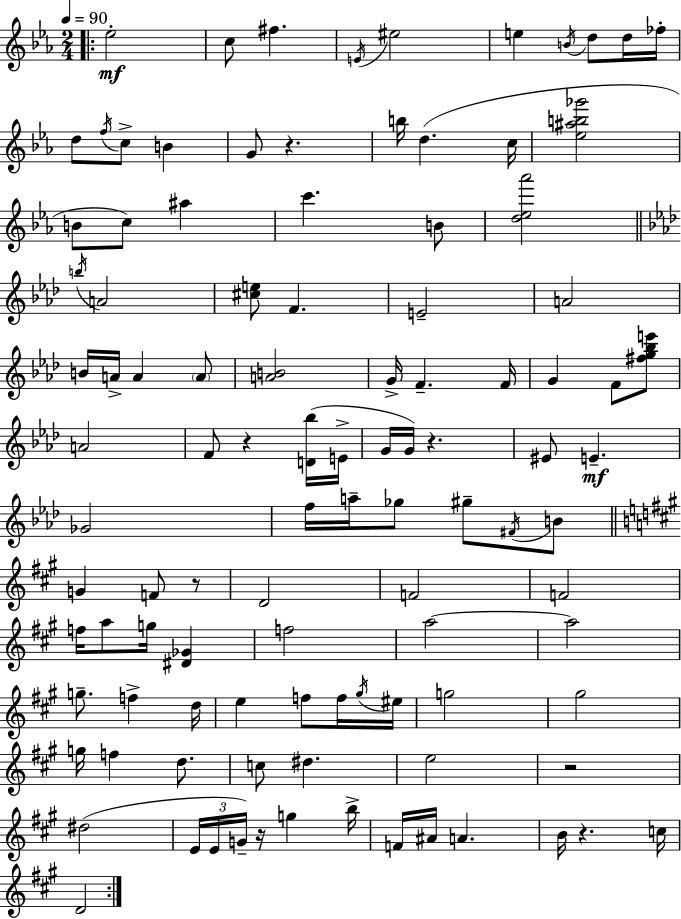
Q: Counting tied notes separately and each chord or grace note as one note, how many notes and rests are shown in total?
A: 104